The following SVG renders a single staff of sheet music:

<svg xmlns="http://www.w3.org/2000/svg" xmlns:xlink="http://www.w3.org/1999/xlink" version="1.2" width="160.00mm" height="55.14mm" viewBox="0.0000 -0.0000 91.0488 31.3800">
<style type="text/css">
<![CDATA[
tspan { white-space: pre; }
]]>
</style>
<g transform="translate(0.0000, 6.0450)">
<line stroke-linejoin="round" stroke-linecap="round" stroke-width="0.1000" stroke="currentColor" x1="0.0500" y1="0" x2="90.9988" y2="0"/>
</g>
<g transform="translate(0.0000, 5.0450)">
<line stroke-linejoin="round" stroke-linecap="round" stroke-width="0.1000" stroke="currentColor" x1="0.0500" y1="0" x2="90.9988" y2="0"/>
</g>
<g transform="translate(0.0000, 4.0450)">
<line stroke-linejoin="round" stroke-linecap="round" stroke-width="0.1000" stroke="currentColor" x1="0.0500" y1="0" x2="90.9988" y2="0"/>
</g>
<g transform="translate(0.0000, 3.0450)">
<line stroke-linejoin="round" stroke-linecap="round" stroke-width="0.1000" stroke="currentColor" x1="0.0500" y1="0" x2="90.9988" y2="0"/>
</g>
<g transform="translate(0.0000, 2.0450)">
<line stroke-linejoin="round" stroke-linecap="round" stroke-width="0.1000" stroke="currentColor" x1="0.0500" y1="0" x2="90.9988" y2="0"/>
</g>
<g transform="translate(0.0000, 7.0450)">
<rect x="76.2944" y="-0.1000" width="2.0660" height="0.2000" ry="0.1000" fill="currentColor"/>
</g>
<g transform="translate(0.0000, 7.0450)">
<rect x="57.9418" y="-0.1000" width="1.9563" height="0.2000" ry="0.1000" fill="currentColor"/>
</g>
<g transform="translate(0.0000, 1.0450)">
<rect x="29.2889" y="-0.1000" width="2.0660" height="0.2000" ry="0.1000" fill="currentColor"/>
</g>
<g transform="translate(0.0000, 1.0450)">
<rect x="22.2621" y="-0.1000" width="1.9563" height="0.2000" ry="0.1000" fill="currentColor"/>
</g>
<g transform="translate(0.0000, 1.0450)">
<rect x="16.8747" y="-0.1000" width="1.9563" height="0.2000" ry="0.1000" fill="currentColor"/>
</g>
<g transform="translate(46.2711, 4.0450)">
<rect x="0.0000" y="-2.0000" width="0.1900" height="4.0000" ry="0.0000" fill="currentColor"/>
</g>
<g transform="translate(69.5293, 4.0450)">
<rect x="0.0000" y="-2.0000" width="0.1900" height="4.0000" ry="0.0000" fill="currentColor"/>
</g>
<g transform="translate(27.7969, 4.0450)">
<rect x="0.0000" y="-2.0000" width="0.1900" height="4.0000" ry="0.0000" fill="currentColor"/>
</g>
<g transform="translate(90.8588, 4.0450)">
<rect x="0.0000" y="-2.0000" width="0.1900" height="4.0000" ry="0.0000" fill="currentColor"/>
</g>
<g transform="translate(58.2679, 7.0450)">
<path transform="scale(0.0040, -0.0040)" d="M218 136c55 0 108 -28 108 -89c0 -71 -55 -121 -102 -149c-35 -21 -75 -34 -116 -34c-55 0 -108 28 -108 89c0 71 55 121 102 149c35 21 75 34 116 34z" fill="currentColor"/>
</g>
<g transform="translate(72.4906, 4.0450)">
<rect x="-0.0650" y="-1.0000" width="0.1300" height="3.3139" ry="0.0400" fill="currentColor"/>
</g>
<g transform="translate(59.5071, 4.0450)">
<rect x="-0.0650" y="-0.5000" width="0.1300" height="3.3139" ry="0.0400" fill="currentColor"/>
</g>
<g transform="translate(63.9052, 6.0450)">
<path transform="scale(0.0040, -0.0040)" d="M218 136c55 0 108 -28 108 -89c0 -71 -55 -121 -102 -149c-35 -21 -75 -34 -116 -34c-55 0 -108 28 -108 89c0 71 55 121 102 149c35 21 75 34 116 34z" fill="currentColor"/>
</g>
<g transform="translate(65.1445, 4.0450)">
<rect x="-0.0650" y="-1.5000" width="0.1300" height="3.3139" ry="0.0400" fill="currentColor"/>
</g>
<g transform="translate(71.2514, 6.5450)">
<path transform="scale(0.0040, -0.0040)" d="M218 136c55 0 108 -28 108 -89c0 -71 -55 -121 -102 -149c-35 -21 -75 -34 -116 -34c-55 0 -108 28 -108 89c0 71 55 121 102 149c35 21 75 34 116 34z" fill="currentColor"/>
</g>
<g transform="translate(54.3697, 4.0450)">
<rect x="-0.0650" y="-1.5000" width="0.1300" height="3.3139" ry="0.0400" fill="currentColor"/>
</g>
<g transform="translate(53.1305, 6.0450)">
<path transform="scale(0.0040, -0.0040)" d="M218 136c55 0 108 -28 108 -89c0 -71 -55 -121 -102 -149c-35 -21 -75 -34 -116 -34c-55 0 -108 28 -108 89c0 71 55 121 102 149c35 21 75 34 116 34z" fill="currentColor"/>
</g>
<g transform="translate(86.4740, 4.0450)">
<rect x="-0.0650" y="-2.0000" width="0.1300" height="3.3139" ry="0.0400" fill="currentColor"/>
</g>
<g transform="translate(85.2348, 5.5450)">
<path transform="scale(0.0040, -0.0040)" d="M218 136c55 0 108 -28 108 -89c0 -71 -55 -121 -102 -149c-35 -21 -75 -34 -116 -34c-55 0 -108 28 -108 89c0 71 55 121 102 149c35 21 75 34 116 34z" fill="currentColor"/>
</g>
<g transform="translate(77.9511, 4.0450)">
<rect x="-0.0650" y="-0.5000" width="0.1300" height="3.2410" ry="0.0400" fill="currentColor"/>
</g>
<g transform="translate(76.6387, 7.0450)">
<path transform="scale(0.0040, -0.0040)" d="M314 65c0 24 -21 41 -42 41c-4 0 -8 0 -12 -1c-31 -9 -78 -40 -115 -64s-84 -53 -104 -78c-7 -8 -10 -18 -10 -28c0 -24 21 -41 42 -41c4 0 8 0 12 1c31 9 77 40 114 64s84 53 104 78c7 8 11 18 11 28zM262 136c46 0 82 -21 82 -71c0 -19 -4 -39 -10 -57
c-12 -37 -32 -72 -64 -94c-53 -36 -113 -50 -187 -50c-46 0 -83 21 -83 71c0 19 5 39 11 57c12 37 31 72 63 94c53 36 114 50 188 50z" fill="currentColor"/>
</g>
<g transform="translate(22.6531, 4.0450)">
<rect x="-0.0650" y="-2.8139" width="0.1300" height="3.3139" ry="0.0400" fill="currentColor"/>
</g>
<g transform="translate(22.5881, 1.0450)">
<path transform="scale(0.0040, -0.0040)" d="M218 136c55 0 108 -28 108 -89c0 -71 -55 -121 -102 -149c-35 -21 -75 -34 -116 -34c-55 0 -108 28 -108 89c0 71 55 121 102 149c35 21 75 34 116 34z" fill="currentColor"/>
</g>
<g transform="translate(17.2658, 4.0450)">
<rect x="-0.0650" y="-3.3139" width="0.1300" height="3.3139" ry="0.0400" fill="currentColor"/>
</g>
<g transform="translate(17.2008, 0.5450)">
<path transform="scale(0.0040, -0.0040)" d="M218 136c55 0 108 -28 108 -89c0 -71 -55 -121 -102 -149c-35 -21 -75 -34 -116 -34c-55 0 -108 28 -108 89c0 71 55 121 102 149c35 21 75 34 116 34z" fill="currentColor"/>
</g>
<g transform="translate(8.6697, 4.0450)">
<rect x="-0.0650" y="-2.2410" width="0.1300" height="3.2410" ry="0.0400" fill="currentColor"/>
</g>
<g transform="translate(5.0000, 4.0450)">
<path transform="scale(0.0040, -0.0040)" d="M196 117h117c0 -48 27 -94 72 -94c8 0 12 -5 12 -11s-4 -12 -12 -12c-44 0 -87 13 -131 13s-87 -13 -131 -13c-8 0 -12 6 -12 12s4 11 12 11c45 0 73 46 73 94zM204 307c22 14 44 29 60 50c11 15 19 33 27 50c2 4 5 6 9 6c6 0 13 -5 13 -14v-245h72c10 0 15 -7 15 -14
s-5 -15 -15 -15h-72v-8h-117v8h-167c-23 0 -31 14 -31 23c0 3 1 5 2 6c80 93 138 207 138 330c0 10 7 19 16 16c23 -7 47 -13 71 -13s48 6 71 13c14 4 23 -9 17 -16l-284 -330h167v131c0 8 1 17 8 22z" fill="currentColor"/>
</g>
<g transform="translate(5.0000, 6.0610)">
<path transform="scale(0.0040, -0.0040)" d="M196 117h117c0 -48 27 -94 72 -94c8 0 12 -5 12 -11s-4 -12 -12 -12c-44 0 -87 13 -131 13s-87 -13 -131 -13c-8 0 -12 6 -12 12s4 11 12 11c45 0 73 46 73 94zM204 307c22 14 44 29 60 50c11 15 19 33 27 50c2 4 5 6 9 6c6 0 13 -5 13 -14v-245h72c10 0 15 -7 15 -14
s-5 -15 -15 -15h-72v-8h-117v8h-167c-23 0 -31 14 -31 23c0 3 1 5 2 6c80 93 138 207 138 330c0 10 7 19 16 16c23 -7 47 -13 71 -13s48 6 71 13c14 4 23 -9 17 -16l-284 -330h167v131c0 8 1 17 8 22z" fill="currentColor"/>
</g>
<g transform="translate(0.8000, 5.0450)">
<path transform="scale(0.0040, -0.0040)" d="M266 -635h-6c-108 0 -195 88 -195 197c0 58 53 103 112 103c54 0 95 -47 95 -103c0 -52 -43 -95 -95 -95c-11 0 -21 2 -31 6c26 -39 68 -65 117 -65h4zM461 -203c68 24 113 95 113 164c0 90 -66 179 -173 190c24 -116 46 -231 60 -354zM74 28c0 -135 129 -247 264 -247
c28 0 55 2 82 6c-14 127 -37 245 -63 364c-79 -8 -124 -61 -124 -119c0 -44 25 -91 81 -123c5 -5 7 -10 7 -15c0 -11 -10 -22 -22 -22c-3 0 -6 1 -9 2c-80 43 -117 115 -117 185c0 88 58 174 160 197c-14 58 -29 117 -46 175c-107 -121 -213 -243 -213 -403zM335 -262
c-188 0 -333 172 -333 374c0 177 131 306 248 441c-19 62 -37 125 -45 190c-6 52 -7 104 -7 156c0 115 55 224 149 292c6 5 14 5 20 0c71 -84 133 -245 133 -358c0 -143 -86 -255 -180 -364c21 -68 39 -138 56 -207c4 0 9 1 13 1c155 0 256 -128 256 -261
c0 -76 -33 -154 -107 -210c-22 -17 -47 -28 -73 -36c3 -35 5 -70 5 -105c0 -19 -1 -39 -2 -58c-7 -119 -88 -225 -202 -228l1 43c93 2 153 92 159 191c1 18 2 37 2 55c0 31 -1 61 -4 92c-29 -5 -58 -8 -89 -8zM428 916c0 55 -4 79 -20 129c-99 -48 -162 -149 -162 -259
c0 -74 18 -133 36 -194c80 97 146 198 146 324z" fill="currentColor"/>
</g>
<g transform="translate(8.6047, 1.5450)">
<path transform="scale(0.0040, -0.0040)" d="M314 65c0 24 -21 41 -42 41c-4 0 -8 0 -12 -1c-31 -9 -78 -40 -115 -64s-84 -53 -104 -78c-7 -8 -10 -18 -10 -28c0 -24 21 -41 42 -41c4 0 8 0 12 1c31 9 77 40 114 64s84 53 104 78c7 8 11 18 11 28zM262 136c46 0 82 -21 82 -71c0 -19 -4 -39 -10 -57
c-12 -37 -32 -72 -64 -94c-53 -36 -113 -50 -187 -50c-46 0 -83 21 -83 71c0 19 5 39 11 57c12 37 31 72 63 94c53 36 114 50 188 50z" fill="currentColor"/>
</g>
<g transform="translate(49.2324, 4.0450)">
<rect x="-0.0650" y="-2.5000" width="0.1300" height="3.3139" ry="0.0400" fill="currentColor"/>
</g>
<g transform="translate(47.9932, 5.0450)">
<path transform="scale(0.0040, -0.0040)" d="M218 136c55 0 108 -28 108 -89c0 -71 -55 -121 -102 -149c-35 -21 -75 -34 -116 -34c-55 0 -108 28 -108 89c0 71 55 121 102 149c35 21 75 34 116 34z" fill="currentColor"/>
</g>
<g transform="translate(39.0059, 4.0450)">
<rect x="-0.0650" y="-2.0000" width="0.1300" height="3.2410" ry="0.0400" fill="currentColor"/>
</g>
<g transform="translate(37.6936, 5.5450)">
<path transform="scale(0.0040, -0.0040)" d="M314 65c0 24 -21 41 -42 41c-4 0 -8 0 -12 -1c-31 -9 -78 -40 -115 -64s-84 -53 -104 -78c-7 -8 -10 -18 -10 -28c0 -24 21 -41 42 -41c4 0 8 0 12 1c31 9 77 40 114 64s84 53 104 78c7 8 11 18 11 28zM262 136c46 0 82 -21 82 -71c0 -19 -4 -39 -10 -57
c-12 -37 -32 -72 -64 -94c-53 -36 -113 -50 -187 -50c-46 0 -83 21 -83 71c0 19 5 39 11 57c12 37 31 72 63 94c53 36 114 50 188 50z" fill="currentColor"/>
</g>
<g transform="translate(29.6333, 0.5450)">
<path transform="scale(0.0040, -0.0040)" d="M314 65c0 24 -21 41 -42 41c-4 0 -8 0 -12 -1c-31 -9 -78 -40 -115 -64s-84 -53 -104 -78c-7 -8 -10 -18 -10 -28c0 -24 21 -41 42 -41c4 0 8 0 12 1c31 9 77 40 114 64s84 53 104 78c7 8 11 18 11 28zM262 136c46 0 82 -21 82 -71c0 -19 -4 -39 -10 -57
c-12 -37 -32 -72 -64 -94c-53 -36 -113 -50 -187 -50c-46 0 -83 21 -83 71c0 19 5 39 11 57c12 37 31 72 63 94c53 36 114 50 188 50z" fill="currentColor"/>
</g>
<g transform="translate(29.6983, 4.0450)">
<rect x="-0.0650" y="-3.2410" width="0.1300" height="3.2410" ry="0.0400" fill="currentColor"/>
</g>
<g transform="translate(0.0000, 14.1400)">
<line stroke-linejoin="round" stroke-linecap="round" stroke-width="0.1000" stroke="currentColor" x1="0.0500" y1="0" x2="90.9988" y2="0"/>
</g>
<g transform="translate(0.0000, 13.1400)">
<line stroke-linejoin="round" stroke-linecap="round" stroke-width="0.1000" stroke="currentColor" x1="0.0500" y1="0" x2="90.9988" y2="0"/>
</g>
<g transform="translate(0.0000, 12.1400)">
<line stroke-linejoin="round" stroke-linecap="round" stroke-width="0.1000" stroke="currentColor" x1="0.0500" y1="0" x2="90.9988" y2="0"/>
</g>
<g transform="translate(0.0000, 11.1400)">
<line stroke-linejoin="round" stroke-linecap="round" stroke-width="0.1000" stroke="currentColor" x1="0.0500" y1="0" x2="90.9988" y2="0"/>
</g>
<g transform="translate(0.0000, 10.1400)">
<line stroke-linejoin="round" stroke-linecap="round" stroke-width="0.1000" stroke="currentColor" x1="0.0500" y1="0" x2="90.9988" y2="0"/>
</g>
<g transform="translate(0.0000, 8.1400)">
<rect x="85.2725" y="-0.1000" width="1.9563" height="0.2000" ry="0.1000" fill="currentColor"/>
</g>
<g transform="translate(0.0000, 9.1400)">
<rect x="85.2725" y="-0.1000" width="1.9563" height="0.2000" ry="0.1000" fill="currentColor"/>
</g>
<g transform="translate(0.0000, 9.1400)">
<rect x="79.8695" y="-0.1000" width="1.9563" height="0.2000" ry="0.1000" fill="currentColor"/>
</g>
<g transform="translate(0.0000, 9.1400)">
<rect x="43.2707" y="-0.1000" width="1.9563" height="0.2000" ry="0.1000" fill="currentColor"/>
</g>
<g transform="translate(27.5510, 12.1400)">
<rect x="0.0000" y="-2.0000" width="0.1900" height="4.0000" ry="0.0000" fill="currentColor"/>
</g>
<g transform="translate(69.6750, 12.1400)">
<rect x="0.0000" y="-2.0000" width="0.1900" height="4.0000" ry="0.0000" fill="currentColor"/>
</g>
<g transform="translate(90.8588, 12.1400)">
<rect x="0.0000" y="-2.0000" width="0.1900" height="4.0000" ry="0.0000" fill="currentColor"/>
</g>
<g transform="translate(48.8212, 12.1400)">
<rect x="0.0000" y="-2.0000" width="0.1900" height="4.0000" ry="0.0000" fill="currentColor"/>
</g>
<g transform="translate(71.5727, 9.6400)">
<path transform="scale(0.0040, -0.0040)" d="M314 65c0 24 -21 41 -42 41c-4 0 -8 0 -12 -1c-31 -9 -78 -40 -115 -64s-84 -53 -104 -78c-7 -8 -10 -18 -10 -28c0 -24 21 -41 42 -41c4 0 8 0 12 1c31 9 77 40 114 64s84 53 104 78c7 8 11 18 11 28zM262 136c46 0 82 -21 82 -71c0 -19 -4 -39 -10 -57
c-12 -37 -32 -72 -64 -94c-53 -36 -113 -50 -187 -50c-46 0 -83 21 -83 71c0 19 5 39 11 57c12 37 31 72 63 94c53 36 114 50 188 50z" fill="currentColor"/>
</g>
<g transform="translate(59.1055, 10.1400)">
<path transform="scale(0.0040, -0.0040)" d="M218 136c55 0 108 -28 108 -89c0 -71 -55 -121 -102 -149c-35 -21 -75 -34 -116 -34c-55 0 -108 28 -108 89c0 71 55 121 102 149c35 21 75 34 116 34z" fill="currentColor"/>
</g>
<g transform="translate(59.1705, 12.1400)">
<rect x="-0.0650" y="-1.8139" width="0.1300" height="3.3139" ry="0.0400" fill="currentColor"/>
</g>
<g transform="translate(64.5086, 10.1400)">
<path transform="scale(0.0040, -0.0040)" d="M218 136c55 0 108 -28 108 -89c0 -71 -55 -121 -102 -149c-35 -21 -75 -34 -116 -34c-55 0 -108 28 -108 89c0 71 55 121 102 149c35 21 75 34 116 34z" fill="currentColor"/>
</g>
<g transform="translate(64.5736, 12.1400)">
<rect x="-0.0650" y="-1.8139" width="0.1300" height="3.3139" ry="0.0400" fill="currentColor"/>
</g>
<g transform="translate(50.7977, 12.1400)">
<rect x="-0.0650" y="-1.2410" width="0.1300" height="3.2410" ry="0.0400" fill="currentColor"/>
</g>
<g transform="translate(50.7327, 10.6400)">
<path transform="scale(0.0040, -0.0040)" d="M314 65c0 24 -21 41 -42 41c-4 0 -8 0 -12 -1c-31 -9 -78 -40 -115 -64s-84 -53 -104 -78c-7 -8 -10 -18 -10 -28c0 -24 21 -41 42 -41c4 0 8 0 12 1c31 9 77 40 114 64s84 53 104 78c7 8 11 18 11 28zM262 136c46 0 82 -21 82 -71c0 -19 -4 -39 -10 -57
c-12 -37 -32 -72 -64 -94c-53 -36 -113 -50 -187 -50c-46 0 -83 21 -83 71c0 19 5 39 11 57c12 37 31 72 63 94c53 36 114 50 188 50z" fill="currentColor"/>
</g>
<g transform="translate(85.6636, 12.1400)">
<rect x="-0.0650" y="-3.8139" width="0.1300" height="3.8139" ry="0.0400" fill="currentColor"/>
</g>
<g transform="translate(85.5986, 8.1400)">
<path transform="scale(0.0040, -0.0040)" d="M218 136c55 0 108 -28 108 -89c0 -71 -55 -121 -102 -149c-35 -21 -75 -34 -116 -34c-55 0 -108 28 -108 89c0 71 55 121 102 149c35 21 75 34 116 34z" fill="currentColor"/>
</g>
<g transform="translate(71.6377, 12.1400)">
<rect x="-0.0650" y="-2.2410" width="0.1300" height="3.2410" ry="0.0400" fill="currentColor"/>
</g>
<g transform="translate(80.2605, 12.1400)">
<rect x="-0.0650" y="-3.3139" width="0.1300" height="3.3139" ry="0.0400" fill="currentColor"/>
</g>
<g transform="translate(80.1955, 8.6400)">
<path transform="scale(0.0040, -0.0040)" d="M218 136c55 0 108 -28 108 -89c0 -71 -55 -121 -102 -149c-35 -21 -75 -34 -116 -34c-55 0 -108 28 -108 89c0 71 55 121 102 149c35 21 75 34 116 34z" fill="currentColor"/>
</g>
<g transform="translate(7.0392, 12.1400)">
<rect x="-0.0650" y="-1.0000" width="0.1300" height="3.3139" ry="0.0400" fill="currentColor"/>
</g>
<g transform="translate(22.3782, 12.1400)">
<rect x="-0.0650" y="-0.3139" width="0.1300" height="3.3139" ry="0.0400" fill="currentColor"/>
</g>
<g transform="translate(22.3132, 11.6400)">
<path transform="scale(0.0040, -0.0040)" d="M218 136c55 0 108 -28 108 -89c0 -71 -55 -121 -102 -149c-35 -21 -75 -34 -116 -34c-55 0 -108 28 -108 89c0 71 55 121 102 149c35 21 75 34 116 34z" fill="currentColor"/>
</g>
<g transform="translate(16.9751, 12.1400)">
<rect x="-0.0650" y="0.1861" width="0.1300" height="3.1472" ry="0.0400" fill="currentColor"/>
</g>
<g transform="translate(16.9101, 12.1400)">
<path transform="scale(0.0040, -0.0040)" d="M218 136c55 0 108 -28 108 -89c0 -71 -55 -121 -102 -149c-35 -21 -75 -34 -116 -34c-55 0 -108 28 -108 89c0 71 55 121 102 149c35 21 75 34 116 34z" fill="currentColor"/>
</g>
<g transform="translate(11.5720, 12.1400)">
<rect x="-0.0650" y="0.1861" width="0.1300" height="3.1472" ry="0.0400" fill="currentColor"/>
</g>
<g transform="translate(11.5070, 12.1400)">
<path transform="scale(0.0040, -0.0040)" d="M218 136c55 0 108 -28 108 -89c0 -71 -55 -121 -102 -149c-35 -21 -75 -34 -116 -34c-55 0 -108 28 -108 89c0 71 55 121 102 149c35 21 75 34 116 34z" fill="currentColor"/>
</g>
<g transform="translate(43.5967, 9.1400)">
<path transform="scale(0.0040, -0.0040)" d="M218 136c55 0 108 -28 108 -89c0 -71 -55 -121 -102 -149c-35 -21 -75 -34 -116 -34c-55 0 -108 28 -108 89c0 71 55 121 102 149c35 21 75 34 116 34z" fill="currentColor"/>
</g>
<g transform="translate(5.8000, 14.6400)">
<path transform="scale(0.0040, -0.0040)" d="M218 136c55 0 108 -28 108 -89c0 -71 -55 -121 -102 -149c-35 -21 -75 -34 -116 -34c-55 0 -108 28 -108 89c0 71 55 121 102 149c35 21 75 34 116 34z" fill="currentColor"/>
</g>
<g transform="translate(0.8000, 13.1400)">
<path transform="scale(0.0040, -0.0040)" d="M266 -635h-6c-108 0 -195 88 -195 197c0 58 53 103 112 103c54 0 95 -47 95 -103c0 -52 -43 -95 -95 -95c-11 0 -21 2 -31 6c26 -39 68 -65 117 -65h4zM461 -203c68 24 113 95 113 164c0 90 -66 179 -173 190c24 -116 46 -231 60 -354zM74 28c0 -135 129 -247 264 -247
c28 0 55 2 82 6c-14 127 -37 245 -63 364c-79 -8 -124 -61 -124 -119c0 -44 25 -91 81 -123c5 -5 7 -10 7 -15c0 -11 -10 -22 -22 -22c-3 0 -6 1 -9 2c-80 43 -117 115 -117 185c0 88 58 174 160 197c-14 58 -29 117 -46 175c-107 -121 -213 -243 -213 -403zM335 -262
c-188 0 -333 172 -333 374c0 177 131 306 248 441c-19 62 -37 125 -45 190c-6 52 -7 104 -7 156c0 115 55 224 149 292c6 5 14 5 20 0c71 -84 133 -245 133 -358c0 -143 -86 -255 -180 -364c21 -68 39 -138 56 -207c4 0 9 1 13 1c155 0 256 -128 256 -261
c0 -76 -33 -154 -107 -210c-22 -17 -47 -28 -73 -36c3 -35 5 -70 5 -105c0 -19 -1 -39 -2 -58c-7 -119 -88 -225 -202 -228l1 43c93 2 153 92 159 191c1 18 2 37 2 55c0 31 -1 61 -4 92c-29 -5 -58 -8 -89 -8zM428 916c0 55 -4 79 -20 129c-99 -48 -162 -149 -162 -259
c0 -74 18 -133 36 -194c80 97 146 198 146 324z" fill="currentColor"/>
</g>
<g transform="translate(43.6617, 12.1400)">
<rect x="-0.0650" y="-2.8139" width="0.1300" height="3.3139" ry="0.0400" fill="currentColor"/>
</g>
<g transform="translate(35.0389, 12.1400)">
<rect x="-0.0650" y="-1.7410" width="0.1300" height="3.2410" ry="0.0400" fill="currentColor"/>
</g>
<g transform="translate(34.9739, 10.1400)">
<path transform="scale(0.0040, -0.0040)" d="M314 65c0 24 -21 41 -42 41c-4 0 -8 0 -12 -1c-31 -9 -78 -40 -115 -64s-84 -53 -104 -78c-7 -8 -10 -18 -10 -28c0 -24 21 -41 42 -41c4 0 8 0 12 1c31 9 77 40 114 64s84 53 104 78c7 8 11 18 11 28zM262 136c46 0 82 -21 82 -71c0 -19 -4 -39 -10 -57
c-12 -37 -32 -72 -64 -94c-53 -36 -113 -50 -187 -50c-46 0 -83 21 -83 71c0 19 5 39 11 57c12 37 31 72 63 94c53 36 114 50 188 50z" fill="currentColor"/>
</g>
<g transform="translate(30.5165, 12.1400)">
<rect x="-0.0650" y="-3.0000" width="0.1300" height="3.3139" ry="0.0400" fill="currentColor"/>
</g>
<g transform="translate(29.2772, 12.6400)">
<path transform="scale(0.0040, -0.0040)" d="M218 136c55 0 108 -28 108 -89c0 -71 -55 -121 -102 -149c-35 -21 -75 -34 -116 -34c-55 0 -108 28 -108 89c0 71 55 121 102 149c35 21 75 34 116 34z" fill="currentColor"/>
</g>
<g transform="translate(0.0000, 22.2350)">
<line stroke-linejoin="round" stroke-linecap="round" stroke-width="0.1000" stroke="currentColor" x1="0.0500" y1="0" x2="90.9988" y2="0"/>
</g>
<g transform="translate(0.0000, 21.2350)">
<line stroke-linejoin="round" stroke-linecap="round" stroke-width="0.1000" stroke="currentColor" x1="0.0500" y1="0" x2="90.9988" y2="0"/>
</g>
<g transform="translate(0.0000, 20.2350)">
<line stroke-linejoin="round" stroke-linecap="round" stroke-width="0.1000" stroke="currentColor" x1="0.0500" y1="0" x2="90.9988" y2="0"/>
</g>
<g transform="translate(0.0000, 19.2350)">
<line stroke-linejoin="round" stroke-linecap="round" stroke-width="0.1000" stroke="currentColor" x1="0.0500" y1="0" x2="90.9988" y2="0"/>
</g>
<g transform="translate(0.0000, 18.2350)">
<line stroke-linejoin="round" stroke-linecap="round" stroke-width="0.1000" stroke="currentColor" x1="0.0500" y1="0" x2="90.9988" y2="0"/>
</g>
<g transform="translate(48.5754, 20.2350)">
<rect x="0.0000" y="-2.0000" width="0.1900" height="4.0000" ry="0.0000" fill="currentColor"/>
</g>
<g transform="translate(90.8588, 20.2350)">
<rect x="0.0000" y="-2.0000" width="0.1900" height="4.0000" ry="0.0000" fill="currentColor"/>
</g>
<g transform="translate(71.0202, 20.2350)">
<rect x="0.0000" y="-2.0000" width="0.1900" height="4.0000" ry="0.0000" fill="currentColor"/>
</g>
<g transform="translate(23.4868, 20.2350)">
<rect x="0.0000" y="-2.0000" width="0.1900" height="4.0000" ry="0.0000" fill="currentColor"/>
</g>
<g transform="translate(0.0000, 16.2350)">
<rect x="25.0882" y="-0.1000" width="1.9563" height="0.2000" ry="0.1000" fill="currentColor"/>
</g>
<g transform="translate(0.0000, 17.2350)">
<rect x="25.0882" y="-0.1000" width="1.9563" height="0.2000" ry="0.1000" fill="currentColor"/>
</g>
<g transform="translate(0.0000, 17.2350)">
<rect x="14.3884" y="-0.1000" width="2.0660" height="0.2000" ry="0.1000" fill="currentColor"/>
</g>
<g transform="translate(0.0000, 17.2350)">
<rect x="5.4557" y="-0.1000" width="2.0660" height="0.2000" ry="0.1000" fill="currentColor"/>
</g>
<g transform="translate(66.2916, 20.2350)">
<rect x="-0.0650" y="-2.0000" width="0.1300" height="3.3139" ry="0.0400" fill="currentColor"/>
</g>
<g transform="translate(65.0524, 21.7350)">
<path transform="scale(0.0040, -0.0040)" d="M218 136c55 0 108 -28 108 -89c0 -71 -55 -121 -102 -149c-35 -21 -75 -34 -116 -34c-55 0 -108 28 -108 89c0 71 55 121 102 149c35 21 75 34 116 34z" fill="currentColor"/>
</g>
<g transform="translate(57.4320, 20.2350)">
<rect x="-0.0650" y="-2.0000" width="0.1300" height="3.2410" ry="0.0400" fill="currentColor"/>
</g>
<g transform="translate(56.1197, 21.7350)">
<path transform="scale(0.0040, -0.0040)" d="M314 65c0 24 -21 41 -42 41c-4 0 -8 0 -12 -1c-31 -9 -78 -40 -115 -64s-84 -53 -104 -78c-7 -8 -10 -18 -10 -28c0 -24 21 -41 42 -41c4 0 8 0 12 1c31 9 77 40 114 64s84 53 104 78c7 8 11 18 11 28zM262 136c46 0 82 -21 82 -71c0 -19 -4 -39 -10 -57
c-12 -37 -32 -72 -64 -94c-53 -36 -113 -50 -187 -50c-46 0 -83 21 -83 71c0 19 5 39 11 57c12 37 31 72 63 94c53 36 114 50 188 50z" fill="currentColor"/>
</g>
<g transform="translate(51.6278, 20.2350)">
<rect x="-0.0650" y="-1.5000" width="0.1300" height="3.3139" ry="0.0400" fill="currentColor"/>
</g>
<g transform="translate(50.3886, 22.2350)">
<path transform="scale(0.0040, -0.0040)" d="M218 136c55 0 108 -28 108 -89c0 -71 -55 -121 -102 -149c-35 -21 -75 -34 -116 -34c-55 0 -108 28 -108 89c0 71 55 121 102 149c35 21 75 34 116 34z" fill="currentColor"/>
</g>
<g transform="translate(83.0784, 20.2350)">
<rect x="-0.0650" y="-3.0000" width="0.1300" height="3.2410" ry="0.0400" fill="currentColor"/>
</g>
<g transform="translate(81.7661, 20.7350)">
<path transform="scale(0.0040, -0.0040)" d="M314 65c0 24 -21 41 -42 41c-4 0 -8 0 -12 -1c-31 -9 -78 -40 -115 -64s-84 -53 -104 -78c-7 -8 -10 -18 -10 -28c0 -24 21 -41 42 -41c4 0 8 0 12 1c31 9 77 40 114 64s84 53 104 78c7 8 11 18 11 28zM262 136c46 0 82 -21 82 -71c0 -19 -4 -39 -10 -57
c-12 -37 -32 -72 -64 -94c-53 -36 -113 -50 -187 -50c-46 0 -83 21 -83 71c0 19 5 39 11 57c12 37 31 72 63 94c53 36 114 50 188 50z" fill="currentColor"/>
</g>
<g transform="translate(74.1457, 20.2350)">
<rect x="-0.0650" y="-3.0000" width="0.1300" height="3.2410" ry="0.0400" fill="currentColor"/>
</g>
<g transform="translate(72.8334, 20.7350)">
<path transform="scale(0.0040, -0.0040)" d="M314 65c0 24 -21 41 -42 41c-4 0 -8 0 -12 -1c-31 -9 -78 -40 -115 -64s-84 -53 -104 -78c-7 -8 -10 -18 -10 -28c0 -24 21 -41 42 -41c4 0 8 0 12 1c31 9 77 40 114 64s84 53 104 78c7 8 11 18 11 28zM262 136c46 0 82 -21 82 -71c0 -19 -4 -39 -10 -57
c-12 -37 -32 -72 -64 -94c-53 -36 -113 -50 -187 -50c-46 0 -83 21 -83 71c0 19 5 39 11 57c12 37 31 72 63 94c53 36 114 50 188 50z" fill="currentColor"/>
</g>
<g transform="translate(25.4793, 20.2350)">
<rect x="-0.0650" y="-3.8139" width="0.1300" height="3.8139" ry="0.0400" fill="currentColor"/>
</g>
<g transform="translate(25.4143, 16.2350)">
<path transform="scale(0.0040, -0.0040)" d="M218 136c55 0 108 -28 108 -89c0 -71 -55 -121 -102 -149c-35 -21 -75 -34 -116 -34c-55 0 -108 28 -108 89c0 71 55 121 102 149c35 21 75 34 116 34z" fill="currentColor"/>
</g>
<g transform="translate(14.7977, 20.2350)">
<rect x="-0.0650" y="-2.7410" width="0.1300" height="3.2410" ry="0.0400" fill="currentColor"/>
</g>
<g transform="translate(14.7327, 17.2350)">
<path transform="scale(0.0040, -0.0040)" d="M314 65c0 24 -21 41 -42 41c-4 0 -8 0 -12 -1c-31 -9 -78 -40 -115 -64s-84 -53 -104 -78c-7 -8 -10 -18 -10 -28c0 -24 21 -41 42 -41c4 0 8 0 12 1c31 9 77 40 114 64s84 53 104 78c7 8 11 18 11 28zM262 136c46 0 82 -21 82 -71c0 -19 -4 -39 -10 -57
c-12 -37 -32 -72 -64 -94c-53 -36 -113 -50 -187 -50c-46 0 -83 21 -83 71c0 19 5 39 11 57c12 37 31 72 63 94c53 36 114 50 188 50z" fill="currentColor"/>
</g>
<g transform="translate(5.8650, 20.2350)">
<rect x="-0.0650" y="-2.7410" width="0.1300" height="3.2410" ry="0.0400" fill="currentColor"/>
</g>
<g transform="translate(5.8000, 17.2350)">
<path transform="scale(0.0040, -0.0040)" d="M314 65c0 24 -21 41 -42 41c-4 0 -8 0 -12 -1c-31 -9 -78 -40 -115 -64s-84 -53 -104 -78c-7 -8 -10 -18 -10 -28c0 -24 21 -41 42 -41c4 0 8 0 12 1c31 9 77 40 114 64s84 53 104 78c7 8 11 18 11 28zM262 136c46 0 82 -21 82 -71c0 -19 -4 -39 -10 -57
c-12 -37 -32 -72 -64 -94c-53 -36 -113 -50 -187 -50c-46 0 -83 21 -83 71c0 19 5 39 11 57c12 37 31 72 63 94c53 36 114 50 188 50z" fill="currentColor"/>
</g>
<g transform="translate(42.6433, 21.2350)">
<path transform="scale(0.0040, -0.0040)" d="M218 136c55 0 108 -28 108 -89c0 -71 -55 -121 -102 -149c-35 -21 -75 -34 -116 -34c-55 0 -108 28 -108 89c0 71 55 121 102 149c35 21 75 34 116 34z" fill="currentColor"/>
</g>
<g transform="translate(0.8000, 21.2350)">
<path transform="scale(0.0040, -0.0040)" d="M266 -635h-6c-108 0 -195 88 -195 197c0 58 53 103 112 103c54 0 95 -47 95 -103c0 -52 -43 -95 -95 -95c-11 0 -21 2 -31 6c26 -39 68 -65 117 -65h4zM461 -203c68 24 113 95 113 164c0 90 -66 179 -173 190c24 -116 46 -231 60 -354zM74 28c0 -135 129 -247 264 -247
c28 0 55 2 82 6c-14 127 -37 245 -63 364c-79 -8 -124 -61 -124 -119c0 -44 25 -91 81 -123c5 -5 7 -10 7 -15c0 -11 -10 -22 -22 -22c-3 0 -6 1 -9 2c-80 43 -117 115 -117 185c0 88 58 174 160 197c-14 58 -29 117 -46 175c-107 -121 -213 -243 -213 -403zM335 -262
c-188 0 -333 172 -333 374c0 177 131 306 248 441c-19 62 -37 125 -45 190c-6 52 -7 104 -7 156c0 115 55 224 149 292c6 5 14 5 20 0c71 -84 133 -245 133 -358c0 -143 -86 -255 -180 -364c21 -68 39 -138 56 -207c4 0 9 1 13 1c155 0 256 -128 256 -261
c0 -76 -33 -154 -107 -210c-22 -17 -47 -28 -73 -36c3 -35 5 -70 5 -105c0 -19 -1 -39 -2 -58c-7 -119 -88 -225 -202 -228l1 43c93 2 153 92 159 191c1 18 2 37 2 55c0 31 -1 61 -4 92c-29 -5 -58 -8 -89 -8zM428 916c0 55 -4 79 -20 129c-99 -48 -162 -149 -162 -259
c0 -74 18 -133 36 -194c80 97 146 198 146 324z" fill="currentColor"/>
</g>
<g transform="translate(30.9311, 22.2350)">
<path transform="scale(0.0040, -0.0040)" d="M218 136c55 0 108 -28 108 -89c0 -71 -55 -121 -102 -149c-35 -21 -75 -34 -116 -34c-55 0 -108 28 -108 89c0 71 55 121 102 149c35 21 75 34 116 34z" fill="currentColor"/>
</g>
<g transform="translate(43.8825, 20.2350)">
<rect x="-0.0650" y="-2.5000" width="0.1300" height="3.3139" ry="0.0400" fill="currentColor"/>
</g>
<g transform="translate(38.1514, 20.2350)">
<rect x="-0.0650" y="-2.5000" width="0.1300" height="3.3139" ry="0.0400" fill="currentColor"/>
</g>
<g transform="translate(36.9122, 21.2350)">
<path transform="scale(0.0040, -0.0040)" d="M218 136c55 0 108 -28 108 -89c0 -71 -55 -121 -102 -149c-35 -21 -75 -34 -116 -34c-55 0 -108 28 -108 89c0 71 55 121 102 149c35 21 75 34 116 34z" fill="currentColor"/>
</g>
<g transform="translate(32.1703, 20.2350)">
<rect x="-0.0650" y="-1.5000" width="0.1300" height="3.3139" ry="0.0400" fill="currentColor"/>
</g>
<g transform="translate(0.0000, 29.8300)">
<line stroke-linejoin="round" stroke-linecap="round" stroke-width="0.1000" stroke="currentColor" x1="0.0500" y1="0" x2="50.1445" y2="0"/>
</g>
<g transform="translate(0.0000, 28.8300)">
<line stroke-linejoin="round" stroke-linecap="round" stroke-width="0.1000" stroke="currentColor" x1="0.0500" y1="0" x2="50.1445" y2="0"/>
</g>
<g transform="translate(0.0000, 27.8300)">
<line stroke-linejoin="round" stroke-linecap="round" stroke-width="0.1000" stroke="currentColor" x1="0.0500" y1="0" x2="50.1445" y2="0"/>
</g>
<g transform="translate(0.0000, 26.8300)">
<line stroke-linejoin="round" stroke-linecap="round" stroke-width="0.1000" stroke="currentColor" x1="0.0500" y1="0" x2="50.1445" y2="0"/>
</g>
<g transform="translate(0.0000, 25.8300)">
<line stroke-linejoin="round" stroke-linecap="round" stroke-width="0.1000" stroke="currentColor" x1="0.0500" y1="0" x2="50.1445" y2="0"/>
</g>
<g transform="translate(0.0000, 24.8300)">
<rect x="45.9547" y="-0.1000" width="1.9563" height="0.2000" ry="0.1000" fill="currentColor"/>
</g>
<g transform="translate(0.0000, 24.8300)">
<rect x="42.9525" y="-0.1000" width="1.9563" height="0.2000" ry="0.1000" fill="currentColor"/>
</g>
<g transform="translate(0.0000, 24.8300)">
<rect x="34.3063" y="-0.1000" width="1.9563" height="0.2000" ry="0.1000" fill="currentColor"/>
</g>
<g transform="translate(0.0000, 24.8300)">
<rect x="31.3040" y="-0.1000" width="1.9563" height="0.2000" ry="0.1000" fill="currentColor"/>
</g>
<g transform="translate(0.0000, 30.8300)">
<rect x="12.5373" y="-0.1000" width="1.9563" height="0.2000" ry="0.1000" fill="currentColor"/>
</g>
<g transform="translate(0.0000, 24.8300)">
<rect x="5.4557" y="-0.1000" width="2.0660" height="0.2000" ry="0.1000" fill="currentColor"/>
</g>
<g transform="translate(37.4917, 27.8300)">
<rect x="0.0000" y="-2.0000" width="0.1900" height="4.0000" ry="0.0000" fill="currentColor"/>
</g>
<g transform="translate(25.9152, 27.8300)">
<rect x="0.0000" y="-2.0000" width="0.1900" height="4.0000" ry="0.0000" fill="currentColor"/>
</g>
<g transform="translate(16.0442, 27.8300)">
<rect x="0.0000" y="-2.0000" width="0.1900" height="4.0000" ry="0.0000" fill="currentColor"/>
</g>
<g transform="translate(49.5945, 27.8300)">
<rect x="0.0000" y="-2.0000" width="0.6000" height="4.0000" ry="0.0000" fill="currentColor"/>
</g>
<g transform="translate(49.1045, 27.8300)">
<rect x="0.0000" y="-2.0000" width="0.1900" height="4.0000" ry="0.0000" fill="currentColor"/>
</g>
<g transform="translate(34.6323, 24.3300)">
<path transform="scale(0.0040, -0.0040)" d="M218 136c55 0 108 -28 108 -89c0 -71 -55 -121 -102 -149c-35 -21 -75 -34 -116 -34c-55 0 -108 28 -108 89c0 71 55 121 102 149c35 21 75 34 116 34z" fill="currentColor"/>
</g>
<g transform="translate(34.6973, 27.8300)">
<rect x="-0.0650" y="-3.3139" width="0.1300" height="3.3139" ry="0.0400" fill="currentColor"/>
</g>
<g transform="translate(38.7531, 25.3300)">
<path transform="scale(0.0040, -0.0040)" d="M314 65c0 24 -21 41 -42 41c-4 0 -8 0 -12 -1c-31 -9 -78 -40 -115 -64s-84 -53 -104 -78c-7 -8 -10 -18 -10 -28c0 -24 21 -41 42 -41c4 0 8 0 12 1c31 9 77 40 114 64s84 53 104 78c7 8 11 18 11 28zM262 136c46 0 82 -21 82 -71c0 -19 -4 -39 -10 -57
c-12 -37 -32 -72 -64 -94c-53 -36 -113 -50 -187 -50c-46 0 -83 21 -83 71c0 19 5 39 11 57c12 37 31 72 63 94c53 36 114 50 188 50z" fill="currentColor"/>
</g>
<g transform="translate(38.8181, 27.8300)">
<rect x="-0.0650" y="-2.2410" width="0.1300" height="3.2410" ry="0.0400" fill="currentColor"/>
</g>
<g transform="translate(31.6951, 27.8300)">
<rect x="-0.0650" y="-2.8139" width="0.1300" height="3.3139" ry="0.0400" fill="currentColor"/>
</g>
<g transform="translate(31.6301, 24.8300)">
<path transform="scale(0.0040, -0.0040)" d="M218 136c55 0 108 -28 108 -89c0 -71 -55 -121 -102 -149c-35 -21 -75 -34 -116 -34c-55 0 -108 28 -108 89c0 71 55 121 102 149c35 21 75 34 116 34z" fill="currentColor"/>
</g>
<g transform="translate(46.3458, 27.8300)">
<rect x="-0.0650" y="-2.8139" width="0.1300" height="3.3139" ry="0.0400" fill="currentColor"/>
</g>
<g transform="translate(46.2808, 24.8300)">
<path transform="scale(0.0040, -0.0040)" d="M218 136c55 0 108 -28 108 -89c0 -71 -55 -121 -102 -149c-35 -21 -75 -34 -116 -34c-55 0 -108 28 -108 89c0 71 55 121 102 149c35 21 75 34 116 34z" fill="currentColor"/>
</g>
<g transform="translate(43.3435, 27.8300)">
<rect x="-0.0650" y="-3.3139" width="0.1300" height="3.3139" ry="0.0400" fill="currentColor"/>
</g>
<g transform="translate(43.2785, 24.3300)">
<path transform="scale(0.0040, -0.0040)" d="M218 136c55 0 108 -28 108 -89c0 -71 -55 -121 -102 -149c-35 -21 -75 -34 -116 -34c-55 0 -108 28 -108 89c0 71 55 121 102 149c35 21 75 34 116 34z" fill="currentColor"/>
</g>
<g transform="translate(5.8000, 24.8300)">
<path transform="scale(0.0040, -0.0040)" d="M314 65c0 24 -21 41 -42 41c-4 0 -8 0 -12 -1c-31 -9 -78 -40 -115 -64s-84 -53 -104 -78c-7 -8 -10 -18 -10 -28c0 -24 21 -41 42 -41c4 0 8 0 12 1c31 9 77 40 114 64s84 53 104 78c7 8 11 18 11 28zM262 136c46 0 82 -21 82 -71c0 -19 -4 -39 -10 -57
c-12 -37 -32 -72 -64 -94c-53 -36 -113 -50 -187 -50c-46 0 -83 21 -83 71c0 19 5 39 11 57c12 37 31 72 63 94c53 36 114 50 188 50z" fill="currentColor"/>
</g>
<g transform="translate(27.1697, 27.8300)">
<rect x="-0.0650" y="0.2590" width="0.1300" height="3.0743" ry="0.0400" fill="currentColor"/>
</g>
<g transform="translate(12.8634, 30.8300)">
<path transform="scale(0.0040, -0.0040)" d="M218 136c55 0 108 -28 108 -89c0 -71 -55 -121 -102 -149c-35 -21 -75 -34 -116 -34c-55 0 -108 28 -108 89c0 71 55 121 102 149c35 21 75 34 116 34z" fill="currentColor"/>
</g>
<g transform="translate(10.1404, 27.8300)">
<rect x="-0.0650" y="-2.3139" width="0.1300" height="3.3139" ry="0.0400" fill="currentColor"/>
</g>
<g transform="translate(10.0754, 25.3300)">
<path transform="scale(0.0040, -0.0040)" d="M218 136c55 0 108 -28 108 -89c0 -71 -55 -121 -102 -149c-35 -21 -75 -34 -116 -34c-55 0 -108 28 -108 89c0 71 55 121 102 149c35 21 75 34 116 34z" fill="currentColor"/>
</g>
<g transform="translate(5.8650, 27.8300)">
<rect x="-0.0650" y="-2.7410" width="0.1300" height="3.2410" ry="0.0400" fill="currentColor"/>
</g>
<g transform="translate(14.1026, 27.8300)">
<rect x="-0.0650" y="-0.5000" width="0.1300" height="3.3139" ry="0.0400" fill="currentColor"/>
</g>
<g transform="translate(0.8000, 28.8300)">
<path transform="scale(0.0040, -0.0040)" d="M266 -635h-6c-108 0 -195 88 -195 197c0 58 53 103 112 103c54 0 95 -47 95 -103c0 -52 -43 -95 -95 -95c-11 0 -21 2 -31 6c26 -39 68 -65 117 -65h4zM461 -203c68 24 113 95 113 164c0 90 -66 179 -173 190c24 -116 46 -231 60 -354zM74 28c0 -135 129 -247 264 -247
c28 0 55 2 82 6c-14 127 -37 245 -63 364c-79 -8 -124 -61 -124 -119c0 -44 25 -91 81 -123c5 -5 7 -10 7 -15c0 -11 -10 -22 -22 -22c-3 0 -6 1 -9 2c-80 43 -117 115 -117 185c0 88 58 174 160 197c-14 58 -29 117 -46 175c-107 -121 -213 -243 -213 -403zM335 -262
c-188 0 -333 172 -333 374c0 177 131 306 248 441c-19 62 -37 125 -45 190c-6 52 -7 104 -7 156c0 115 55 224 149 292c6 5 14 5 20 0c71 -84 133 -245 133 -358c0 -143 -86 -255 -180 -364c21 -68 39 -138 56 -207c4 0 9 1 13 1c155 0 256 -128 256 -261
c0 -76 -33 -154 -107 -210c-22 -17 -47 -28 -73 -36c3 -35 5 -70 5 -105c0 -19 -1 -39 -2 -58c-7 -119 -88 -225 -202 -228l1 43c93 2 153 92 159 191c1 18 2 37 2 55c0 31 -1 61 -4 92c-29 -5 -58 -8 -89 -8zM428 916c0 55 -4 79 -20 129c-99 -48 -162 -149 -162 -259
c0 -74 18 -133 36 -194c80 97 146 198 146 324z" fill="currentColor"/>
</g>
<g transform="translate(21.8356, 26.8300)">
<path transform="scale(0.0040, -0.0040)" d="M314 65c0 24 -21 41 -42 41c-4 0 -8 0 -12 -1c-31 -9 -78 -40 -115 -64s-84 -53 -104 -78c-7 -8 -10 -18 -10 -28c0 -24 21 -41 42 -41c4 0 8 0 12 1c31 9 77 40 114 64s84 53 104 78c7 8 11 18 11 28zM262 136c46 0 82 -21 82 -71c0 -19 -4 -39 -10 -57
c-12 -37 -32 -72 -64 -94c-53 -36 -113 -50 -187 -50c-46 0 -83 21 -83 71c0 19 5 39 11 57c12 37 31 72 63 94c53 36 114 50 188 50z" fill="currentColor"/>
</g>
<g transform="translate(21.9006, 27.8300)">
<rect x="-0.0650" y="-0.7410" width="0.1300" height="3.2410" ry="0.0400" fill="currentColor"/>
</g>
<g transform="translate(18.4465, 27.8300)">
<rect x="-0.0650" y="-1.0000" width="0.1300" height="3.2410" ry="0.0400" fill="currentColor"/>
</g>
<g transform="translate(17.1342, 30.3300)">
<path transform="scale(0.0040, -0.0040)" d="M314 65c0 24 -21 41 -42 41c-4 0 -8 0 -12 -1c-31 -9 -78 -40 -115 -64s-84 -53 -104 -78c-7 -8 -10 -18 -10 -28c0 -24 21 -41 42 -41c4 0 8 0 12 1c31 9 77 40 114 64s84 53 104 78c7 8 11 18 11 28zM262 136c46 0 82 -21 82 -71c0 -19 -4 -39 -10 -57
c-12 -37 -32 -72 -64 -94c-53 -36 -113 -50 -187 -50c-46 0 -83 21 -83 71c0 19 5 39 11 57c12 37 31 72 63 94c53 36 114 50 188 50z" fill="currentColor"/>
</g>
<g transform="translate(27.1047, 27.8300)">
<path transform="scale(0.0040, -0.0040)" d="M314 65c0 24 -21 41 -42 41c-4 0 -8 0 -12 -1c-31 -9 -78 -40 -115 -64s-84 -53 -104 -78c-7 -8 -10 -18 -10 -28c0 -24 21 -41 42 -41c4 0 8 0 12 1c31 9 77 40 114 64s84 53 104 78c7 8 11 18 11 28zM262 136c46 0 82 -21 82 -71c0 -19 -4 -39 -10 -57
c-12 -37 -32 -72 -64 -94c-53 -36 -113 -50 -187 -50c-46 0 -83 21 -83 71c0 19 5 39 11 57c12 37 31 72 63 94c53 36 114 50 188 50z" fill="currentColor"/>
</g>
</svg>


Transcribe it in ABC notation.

X:1
T:
M:4/4
L:1/8
K:C
g4 b2 a2 | b4 F4 | G2 E2 C2 E2 | D2 C4 F2 |
D2 B2 B2 c2 | A2 f4 a2 | e4 f2 f2 | g4 b2 c'2 |
a4 a4 | c'2 E2 G2 G2 | E2 F4 F2 | A4 A4 |
a4 g2 C2 | D4 d4 | B4 a2 b2 | g4 b2 a2 |]